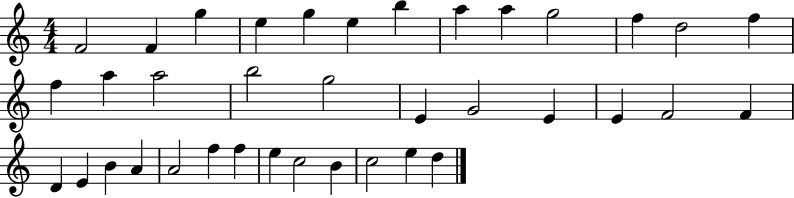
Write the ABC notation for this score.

X:1
T:
M:4/4
L:1/8
K:C
F4 F2 g2 | e2 g2 e2 b2 | a2 a2 g4 | f2 d4 f2 |
f2 a2 a4 | b4 g4 | E2 G4 E2 | E2 F4 F2 |
D2 E2 B2 A2 | A4 f2 f2 | e2 c4 B2 | c4 e2 d2 |]